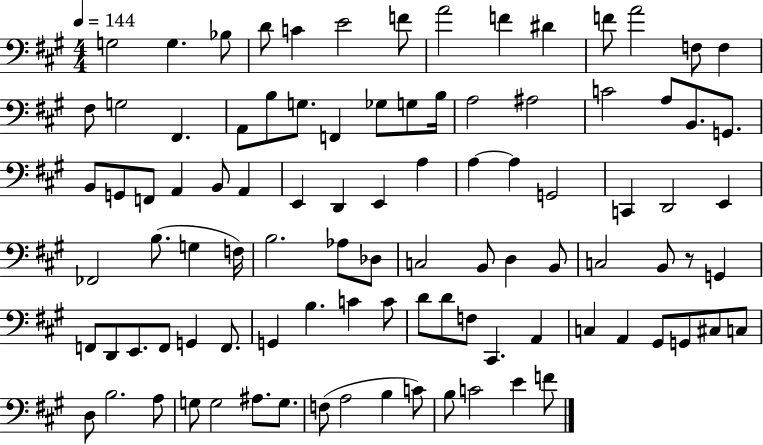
G3/h G3/q. Bb3/e D4/e C4/q E4/h F4/e A4/h F4/q D#4/q F4/e A4/h F3/e F3/q F#3/e G3/h F#2/q. A2/e B3/e G3/e. F2/q Gb3/e G3/e B3/s A3/h A#3/h C4/h A3/e B2/e. G2/e. B2/e G2/e F2/e A2/q B2/e A2/q E2/q D2/q E2/q A3/q A3/q A3/q G2/h C2/q D2/h E2/q Fb2/h B3/e. G3/q F3/s B3/h. Ab3/e Db3/e C3/h B2/e D3/q B2/e C3/h B2/e R/e G2/q F2/e D2/e E2/e. F2/e G2/q F2/e. G2/q B3/q. C4/q C4/e D4/e D4/e F3/e C#2/q. A2/q C3/q A2/q G#2/e G2/e C#3/e C3/e D3/e B3/h. A3/e G3/e G3/h A#3/e. G3/e. F3/e A3/h B3/q C4/e B3/e C4/h E4/q F4/e